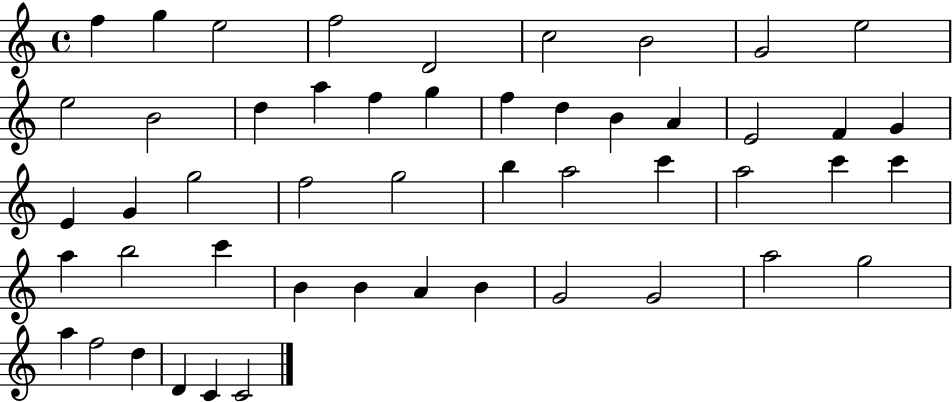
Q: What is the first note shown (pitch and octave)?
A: F5